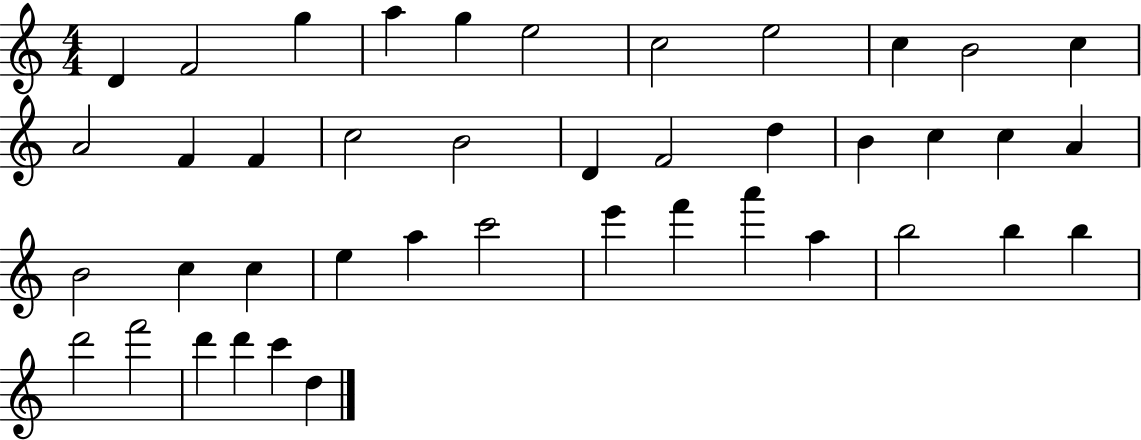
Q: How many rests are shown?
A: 0